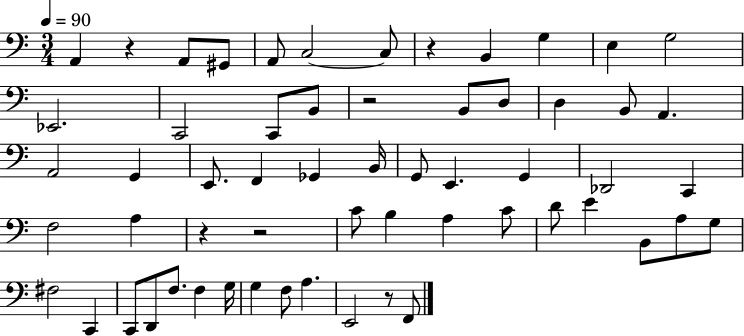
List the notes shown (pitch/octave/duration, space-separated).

A2/q R/q A2/e G#2/e A2/e C3/h C3/e R/q B2/q G3/q E3/q G3/h Eb2/h. C2/h C2/e B2/e R/h B2/e D3/e D3/q B2/e A2/q. A2/h G2/q E2/e. F2/q Gb2/q B2/s G2/e E2/q. G2/q Db2/h C2/q F3/h A3/q R/q R/h C4/e B3/q A3/q C4/e D4/e E4/q B2/e A3/e G3/e F#3/h C2/q C2/e D2/e F3/e. F3/q G3/s G3/q F3/e A3/q. E2/h R/e F2/e